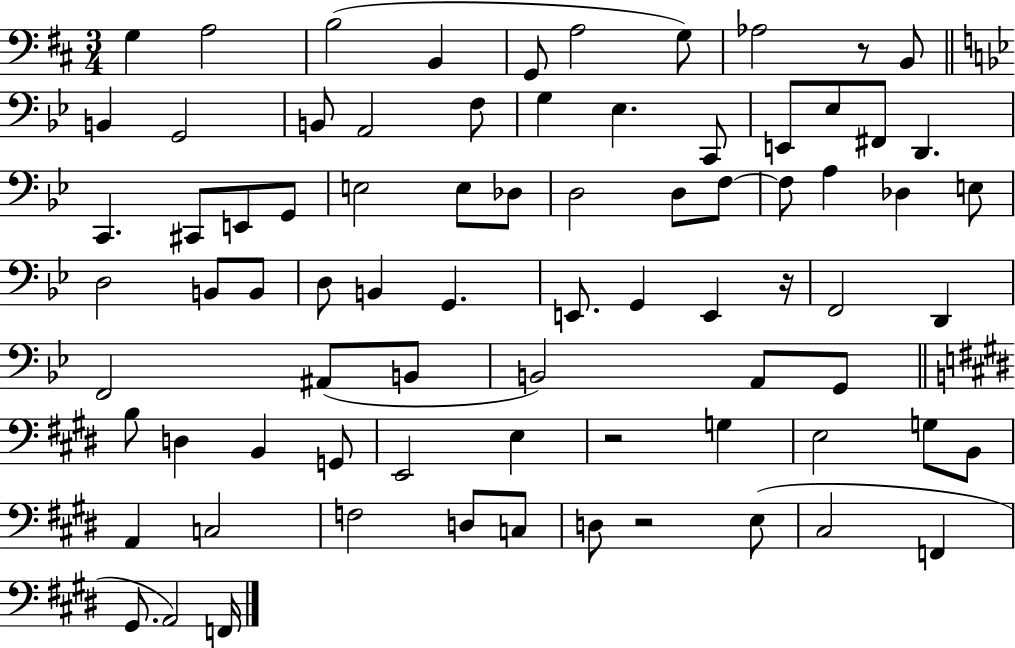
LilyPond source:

{
  \clef bass
  \numericTimeSignature
  \time 3/4
  \key d \major
  g4 a2 | b2( b,4 | g,8 a2 g8) | aes2 r8 b,8 | \break \bar "||" \break \key g \minor b,4 g,2 | b,8 a,2 f8 | g4 ees4. c,8 | e,8 ees8 fis,8 d,4. | \break c,4. cis,8 e,8 g,8 | e2 e8 des8 | d2 d8 f8~ | f8 a4 des4 e8 | \break d2 b,8 b,8 | d8 b,4 g,4. | e,8. g,4 e,4 r16 | f,2 d,4 | \break f,2 ais,8( b,8 | b,2) a,8 g,8 | \bar "||" \break \key e \major b8 d4 b,4 g,8 | e,2 e4 | r2 g4 | e2 g8 b,8 | \break a,4 c2 | f2 d8 c8 | d8 r2 e8( | cis2 f,4 | \break gis,8. a,2) f,16 | \bar "|."
}